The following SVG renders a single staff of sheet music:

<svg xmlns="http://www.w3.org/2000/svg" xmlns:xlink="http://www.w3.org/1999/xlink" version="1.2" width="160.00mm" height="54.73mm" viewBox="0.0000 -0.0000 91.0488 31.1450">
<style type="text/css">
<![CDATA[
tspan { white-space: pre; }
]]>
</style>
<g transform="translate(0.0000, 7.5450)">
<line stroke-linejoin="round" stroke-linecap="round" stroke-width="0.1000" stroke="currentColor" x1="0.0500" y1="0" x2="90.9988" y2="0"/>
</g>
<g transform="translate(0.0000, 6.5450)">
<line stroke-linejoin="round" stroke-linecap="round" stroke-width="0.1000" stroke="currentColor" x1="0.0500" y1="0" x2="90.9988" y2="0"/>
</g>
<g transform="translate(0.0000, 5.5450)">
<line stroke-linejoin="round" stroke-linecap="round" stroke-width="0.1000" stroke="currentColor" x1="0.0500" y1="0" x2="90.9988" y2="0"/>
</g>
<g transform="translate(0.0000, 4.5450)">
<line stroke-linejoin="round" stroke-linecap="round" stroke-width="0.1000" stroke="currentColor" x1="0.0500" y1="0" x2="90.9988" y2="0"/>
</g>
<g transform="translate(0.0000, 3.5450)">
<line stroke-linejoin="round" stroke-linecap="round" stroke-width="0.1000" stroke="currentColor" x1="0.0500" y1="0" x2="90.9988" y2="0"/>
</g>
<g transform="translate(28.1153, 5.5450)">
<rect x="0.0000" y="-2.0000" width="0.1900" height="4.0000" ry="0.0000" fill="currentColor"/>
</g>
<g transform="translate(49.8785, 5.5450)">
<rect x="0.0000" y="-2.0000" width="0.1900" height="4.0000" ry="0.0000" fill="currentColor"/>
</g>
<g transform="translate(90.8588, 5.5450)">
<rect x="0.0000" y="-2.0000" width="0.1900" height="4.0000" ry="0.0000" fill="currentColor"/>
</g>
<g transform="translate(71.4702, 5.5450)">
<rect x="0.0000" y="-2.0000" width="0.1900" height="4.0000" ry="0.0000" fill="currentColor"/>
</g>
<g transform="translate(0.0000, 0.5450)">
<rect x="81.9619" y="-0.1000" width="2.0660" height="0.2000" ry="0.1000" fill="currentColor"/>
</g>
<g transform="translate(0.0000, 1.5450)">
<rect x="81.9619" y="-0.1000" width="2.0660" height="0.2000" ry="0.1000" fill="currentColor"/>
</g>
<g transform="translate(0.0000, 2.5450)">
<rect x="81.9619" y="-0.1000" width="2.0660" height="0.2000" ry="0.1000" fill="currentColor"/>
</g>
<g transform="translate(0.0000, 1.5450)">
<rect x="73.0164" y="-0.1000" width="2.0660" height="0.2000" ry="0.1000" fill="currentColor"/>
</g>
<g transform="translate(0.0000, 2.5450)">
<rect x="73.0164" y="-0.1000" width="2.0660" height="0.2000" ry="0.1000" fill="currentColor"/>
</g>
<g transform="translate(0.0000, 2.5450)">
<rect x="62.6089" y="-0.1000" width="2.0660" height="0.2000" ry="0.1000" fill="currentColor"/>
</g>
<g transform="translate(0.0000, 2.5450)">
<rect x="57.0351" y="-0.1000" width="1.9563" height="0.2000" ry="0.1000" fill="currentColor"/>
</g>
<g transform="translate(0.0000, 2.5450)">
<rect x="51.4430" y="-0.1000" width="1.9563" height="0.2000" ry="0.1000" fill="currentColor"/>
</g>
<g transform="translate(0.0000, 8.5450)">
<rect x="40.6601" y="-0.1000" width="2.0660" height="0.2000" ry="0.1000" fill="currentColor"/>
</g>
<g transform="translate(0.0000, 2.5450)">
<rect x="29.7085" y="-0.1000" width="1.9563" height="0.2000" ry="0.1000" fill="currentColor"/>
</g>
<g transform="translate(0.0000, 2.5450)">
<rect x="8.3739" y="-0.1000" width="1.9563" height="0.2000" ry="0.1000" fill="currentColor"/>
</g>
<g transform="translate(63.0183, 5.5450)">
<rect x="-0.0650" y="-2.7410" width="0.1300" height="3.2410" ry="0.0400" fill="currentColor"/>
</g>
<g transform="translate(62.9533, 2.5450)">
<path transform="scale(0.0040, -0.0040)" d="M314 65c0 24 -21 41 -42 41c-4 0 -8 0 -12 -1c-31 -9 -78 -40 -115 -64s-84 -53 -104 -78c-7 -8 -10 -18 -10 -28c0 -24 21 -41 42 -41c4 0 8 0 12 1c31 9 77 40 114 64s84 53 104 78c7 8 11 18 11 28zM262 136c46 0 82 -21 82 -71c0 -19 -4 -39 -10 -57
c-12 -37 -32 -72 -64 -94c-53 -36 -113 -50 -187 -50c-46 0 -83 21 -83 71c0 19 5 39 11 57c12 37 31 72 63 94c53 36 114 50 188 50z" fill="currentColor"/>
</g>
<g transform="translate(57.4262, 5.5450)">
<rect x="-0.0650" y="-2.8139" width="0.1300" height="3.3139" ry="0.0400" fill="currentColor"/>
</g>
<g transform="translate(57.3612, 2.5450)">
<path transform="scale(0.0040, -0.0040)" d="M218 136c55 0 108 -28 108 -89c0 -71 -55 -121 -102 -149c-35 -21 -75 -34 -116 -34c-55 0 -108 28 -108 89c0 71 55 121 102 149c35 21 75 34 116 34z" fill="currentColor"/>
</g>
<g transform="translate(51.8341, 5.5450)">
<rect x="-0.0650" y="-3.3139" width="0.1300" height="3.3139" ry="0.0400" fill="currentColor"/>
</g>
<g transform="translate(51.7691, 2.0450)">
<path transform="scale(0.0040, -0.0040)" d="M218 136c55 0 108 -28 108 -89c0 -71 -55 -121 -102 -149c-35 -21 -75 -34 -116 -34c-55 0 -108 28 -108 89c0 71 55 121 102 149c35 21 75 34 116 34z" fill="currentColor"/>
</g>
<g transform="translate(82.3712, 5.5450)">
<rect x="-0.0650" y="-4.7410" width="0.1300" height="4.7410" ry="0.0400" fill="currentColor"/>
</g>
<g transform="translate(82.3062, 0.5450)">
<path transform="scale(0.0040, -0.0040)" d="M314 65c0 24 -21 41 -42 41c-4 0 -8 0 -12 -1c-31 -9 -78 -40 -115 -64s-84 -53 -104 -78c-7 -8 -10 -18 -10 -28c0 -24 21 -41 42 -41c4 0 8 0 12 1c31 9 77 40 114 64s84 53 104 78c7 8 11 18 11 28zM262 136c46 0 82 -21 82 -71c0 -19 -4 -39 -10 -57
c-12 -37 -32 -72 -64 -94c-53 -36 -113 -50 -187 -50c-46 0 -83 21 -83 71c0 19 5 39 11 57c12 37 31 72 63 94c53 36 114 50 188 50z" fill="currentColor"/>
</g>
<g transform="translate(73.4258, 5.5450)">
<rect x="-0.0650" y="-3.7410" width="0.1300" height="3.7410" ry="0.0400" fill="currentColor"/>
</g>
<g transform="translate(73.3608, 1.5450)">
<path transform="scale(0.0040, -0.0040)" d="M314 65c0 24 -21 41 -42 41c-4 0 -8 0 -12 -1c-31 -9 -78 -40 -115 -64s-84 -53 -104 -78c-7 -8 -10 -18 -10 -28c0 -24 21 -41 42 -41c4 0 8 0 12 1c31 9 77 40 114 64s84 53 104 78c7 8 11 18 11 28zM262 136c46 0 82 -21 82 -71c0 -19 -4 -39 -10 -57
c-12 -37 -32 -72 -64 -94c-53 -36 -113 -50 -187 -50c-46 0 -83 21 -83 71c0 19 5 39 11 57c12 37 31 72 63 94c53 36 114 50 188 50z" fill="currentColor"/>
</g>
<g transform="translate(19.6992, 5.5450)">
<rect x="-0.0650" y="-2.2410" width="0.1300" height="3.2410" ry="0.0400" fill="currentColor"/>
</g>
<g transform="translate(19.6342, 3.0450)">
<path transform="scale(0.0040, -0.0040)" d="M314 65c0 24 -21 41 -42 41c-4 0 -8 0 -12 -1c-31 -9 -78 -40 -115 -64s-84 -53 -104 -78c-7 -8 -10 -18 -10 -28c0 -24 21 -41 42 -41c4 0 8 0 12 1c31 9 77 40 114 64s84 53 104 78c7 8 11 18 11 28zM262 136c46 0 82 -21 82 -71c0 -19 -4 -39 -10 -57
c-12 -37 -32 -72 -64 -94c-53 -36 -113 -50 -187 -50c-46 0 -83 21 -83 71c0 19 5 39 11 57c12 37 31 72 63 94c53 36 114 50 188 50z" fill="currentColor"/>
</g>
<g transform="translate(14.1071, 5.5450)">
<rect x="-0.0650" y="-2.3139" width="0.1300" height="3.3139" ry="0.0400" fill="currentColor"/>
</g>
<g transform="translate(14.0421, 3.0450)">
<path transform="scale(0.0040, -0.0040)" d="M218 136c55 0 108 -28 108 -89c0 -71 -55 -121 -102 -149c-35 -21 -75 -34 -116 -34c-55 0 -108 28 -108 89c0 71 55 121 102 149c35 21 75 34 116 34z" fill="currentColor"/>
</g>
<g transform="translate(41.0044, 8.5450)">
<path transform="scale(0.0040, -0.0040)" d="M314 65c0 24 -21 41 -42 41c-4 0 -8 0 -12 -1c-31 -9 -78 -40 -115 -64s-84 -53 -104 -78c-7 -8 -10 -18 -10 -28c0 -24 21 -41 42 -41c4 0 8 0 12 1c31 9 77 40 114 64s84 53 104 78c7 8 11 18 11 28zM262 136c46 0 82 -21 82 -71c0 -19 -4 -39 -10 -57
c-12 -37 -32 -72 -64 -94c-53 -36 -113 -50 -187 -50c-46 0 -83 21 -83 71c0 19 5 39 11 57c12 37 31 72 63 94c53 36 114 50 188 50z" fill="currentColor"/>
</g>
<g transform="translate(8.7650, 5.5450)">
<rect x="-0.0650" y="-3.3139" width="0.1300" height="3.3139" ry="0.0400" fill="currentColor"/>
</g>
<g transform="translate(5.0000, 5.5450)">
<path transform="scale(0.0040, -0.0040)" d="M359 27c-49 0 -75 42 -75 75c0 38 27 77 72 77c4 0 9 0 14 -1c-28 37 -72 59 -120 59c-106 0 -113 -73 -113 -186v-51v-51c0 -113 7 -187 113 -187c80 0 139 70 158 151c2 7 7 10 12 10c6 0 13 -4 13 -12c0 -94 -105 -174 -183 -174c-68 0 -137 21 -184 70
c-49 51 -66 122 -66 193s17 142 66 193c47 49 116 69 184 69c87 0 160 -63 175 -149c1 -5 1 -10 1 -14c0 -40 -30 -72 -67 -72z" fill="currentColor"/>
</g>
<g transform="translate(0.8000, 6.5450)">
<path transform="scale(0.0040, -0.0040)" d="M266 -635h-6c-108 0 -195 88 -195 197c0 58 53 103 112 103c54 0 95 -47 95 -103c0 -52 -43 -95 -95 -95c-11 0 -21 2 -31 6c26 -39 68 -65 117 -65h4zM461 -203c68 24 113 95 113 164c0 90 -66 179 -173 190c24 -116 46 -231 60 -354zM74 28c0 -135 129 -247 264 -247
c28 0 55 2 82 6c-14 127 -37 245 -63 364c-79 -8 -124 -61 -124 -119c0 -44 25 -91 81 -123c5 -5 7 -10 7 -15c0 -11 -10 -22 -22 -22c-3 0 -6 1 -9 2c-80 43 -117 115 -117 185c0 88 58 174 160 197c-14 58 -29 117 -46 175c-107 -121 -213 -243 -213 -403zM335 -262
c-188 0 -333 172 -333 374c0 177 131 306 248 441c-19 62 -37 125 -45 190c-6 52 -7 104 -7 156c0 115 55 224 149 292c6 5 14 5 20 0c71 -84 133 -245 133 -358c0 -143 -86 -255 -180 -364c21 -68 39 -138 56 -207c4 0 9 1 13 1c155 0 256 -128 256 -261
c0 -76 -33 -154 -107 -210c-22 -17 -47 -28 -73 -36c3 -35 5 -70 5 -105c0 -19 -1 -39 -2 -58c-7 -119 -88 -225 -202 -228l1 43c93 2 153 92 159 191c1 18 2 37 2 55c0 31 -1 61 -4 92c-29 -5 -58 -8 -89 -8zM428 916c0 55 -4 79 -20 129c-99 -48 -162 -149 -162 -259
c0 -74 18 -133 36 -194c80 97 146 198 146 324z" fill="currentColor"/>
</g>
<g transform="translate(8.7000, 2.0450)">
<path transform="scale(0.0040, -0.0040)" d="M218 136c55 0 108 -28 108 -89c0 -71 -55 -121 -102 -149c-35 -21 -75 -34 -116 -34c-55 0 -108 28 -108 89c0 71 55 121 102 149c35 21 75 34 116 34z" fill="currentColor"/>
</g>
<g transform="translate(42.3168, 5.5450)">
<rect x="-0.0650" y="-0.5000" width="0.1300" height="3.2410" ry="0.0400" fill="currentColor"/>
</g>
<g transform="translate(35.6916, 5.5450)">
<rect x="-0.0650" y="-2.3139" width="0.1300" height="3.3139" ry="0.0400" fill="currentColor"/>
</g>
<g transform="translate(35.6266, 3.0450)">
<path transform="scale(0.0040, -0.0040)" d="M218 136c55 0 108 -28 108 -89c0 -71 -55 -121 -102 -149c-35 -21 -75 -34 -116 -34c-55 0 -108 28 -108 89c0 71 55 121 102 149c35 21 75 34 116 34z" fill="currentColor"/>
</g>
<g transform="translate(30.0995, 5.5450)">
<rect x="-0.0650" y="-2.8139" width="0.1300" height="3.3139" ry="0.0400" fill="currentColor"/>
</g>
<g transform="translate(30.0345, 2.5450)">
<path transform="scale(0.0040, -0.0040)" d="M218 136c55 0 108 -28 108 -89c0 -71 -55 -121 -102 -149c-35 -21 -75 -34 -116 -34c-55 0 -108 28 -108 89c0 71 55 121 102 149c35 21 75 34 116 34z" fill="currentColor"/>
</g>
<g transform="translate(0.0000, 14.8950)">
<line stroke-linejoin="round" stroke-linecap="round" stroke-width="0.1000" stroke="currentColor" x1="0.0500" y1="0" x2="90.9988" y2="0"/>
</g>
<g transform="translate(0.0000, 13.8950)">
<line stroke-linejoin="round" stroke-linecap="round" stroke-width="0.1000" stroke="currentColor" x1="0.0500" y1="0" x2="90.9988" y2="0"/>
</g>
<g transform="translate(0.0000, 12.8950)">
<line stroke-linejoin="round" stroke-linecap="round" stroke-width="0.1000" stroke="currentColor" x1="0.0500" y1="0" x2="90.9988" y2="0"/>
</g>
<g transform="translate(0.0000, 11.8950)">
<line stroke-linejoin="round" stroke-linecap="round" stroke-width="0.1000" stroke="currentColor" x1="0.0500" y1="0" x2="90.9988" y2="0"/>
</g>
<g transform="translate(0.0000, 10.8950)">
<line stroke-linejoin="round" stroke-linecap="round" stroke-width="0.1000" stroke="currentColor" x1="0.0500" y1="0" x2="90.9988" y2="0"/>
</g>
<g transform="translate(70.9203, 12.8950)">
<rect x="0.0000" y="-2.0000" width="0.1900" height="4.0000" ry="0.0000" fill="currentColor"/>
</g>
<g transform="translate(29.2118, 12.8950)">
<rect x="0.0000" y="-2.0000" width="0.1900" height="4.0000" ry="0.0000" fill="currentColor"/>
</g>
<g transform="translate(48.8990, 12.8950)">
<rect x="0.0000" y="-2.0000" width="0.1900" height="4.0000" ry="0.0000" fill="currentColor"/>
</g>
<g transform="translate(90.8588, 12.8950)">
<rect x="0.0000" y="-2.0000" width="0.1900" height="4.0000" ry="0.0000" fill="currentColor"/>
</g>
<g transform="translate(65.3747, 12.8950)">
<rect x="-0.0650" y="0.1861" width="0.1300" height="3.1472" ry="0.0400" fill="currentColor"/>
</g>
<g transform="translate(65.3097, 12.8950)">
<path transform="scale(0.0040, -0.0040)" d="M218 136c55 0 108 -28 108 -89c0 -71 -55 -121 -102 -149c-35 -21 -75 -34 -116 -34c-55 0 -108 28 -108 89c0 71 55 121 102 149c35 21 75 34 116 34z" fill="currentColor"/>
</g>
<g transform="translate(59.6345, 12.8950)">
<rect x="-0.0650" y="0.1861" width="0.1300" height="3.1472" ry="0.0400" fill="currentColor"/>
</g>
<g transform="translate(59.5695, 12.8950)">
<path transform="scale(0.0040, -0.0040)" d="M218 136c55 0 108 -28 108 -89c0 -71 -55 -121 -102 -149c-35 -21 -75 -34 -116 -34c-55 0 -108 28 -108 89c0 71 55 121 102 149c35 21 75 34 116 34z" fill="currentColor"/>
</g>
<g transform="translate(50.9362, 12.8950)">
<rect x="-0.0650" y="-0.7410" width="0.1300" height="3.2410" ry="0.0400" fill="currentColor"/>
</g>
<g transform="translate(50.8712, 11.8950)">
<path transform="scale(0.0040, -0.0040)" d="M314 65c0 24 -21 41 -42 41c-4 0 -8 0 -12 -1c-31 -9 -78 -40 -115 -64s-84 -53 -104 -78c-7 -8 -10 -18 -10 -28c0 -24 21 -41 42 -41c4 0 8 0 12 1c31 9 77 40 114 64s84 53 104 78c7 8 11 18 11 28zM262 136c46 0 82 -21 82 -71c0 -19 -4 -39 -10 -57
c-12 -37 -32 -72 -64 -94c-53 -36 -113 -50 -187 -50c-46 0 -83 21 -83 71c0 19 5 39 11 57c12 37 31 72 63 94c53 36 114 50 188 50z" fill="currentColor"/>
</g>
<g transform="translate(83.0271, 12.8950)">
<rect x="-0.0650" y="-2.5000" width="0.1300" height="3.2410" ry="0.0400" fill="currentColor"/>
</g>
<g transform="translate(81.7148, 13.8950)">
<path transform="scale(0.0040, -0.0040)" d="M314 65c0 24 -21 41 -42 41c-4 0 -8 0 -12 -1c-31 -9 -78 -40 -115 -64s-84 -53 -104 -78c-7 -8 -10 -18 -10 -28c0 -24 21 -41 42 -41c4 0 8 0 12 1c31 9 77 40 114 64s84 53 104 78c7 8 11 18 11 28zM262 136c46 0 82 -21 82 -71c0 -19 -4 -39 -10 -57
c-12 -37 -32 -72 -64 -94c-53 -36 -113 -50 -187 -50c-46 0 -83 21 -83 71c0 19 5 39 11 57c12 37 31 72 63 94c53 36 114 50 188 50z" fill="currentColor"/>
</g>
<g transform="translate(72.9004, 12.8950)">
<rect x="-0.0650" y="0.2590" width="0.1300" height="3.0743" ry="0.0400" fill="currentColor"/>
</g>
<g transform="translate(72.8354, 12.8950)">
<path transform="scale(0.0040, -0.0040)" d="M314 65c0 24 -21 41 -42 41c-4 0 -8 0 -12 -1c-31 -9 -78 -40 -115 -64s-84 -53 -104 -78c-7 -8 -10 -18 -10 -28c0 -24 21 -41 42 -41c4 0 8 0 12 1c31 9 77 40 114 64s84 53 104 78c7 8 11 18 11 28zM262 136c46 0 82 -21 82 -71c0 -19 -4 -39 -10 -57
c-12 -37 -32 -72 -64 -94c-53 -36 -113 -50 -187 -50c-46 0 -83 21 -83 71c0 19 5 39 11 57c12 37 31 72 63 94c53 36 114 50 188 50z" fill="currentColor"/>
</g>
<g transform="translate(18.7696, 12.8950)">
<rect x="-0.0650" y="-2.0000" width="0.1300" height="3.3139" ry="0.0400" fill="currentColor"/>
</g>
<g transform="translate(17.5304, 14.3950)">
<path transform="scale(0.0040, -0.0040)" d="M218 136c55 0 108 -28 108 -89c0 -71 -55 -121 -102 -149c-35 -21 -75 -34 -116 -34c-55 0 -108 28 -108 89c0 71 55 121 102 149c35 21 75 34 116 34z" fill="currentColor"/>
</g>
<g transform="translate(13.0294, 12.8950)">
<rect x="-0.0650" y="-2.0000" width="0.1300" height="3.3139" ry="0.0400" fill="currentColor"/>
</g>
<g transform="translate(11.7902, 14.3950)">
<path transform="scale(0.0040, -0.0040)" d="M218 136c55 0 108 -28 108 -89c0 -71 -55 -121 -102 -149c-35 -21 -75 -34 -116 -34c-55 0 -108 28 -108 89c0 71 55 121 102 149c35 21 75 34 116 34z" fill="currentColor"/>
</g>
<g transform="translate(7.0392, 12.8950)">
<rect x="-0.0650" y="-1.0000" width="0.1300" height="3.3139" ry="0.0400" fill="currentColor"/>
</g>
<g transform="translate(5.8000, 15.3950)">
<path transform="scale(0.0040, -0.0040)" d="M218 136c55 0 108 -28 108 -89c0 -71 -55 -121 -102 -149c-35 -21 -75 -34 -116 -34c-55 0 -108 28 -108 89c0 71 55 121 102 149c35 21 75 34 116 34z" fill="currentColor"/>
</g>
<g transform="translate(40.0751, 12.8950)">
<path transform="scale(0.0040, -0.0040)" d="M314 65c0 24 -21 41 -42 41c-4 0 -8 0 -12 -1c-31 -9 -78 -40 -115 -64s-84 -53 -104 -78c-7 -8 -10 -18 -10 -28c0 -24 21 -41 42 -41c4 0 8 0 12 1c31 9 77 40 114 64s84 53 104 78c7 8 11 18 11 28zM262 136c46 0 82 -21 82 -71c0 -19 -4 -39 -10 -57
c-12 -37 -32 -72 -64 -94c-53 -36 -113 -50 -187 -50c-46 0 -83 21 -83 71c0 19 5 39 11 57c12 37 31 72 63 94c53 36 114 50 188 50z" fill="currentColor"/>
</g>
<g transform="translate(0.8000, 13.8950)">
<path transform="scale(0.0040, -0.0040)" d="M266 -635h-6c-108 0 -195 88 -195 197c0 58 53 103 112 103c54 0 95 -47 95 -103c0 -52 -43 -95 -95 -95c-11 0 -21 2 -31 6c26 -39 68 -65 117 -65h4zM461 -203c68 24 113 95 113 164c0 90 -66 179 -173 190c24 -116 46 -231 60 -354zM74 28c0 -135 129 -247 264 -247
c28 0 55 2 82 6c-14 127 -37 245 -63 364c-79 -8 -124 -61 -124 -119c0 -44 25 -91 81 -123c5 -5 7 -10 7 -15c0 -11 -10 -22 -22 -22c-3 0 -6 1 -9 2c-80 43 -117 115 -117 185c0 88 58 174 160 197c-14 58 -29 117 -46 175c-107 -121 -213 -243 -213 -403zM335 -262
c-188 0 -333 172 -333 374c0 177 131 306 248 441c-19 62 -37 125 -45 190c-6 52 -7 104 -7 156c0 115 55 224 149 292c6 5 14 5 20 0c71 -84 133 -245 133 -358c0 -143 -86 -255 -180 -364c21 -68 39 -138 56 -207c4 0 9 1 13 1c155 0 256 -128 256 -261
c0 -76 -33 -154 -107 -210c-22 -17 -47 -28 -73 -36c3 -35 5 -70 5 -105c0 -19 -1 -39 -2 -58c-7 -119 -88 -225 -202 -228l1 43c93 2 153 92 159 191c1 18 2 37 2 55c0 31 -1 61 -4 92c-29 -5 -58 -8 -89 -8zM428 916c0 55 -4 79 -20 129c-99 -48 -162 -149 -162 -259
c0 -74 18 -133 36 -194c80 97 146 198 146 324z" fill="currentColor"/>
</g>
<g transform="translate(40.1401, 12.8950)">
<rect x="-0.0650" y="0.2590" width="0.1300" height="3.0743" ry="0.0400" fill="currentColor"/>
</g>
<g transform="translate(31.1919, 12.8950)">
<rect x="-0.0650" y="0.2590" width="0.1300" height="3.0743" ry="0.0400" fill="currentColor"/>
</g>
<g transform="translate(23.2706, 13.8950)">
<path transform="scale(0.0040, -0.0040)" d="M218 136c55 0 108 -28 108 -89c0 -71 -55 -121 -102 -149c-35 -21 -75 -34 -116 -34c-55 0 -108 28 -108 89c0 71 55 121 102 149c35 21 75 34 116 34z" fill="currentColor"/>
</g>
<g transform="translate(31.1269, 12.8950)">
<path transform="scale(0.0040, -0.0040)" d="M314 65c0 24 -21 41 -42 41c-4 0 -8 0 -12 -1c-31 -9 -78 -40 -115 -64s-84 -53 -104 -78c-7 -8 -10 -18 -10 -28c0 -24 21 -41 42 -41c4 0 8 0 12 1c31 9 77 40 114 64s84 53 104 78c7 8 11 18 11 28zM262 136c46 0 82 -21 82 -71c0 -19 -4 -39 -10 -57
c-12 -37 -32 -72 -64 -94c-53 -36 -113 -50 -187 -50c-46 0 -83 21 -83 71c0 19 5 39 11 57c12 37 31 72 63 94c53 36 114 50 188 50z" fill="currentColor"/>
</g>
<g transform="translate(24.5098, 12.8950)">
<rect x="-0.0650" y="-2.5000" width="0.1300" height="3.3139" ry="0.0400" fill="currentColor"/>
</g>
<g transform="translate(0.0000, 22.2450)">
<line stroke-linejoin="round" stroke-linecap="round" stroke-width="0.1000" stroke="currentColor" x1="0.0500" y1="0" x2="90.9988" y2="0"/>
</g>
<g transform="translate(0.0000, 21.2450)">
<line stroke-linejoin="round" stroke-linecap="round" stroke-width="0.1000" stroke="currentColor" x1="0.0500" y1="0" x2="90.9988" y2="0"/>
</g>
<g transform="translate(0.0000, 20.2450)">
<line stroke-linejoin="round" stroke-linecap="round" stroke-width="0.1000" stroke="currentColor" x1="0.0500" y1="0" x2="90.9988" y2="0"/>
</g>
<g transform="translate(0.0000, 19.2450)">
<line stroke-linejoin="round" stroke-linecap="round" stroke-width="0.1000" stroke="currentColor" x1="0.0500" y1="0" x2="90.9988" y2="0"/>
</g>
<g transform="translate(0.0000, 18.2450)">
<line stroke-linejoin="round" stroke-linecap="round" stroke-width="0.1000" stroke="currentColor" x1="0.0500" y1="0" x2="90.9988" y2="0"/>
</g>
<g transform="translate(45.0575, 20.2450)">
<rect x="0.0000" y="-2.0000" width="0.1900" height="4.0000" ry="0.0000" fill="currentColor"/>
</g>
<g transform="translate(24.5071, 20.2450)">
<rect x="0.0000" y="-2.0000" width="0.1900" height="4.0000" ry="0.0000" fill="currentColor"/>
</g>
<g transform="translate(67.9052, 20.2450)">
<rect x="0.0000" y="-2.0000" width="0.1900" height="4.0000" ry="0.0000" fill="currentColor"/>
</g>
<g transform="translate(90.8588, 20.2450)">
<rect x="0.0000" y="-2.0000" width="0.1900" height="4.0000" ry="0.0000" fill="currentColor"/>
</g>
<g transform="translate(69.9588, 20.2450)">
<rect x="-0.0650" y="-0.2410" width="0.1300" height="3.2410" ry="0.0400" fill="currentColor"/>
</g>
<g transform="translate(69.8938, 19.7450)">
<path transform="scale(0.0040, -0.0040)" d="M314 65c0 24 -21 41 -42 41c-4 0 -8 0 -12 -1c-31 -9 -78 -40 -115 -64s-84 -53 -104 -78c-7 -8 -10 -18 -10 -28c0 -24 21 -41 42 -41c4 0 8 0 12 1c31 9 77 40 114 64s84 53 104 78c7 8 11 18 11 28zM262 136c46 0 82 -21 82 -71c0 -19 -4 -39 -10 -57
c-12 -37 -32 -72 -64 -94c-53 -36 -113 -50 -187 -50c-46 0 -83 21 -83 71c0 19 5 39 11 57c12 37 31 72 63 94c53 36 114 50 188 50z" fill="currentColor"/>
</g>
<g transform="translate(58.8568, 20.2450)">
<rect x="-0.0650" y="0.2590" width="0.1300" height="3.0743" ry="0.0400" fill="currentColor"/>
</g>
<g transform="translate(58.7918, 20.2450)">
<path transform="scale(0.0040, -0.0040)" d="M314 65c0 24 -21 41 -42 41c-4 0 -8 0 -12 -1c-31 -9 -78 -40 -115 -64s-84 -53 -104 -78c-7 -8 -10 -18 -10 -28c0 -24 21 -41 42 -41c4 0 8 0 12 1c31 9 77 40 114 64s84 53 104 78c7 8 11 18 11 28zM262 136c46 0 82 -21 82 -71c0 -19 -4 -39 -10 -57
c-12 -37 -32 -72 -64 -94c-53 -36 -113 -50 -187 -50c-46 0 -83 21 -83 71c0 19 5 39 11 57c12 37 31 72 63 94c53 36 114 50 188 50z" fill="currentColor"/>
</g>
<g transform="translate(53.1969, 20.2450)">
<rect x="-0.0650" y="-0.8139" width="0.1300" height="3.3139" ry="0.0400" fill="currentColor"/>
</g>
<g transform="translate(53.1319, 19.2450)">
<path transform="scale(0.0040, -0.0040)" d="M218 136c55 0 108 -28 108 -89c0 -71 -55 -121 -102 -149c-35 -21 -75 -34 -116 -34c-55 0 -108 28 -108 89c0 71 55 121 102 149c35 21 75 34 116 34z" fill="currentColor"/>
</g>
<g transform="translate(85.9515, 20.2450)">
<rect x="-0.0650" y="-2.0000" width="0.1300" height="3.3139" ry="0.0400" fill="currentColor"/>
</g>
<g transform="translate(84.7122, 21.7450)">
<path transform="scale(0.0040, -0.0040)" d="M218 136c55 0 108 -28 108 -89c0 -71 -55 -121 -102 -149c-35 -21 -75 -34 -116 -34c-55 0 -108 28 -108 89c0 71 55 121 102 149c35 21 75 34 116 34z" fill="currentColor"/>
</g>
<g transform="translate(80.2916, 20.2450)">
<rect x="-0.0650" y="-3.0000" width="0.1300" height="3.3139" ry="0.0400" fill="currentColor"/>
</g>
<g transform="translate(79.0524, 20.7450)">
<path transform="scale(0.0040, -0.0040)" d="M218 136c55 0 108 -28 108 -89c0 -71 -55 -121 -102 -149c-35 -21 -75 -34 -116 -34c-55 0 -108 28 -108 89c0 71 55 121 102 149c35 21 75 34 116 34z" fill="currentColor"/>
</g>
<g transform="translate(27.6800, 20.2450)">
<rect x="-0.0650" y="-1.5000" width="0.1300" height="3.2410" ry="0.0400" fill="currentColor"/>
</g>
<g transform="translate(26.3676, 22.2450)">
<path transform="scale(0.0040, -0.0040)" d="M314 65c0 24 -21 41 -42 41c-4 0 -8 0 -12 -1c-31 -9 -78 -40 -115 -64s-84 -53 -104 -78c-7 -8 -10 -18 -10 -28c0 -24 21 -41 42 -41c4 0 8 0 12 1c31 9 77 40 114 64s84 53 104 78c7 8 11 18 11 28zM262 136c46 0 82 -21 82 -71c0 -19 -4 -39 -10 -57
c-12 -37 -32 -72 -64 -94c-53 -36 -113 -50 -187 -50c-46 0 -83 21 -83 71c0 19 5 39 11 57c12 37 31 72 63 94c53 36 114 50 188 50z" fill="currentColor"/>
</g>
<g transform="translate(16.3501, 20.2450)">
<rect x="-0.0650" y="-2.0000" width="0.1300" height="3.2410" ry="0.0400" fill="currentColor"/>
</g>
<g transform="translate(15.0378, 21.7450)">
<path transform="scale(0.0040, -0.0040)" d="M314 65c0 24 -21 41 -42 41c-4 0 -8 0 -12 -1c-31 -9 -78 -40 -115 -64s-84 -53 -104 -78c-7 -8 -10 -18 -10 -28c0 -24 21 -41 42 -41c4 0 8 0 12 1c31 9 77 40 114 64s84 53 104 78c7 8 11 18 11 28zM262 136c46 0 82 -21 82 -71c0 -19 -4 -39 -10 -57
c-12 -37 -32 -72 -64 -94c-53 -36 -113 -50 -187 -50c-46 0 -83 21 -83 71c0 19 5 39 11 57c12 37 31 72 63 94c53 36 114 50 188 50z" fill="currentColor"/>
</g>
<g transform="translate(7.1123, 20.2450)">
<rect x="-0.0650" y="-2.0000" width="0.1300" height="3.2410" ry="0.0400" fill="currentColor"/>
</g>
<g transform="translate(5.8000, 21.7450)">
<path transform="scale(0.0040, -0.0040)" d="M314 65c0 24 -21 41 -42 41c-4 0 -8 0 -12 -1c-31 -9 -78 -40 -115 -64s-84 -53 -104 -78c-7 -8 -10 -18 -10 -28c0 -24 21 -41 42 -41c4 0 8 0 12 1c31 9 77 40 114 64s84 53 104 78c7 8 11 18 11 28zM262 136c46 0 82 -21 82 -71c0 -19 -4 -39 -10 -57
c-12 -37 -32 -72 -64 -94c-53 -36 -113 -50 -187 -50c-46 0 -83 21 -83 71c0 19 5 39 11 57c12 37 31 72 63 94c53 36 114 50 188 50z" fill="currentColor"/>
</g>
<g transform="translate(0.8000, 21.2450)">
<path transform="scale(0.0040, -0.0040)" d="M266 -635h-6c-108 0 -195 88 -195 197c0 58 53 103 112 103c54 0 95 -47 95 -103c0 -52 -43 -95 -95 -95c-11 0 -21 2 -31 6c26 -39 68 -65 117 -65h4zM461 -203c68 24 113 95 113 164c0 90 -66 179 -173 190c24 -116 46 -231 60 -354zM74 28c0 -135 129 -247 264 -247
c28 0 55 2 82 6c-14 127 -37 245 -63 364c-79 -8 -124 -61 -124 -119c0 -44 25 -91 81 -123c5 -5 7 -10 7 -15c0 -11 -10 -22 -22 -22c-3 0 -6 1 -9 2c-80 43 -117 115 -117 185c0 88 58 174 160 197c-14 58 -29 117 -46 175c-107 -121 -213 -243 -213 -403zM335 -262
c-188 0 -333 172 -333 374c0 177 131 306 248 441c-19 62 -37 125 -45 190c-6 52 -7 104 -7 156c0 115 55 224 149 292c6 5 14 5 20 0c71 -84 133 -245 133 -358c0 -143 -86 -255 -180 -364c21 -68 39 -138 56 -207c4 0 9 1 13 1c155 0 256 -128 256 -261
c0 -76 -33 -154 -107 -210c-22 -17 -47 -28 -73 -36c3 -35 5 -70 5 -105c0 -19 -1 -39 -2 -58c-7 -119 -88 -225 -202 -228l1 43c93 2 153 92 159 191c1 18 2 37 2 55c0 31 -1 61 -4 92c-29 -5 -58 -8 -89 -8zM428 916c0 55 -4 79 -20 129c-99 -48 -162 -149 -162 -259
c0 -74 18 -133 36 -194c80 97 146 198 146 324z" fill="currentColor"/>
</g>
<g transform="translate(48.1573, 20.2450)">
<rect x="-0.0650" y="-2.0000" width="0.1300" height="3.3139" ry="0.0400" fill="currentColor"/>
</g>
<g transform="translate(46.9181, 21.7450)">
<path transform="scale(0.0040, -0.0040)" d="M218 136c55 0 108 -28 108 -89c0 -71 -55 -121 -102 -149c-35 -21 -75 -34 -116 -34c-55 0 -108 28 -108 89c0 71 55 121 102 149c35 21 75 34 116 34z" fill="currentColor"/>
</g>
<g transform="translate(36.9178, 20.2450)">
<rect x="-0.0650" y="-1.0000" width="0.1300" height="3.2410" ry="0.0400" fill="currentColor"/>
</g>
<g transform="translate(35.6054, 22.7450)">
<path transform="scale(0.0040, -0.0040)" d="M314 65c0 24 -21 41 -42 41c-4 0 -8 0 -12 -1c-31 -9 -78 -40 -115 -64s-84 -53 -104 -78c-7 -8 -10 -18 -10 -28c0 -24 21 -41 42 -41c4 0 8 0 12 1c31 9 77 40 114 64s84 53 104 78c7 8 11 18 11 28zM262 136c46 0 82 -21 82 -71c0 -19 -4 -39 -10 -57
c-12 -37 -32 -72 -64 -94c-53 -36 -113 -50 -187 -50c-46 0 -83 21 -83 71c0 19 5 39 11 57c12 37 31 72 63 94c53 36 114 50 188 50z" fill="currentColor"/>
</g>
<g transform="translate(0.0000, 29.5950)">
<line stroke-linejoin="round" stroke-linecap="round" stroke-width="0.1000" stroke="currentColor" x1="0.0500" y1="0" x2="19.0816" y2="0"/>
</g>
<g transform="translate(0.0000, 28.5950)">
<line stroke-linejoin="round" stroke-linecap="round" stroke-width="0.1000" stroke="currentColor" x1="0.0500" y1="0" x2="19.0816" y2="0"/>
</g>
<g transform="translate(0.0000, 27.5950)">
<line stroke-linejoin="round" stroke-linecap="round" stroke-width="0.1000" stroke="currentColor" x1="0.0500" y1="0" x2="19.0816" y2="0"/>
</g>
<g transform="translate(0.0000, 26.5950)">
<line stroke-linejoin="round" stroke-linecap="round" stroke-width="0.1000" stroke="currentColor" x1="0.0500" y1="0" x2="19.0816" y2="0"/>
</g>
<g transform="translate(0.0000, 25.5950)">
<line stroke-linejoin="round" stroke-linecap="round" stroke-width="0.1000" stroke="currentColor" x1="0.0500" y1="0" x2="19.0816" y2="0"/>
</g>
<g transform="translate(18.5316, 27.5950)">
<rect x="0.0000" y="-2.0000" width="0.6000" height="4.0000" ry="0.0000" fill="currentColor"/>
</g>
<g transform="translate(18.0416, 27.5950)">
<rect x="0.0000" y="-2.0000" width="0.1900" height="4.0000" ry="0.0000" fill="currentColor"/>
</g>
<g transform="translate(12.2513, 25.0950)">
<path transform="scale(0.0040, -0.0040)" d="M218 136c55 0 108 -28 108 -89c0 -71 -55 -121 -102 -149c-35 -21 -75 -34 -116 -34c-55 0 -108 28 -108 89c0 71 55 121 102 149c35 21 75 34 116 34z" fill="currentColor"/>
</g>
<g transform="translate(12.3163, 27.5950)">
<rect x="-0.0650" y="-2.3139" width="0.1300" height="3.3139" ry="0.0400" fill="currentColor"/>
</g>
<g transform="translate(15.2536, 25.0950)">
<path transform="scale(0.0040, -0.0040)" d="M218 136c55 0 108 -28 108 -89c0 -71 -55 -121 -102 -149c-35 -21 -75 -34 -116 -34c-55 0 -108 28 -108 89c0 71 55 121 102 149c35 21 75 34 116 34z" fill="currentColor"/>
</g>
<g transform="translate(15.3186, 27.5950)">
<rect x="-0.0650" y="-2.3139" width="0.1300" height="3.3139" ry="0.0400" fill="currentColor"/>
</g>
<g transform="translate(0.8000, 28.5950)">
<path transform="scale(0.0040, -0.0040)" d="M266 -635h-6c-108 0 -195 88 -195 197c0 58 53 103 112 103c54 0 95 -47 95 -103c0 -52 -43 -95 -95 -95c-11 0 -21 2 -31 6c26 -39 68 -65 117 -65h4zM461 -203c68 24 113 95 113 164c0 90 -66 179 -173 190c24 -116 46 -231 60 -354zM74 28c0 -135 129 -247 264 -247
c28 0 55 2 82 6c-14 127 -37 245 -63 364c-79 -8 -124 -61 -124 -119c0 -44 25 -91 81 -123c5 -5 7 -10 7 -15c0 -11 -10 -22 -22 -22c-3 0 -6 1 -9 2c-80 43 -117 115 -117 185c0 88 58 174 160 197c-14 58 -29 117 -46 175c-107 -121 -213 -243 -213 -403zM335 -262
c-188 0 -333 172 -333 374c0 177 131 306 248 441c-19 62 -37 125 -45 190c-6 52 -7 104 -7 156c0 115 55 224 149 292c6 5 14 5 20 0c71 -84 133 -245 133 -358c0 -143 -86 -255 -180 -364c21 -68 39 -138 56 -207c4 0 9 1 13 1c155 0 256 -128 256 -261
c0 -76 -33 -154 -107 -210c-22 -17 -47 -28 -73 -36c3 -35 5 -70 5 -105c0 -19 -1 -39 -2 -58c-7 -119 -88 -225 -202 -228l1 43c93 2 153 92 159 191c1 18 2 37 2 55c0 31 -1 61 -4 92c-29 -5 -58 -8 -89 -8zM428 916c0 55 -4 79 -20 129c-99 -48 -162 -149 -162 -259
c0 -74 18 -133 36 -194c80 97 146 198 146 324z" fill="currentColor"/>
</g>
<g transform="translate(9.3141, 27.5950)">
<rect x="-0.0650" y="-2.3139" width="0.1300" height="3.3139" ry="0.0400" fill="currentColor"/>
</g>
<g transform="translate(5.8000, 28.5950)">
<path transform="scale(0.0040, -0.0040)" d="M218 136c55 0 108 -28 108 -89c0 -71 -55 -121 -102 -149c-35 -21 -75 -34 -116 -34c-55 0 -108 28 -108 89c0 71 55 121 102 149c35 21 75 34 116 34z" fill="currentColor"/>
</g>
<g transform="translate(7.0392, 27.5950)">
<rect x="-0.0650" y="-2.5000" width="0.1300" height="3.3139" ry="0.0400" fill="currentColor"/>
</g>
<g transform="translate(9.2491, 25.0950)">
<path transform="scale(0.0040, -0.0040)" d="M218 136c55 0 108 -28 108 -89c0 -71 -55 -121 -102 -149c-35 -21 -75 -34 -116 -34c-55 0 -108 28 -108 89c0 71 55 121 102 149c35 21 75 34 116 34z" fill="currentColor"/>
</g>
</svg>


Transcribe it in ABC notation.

X:1
T:
M:C
L:1/8
K:C
b2 g2 g4 | a2 g2 C4 | b2 a2 a4 | c'4 e'4 |
D2 F2 F2 G2 | B4 B4 | d4 B2 B2 | B4 G4 |
F4 F4 | E4 D4 | F2 d2 B4 | c4 A2 F2 |
G2 g2 g2 g2 |]